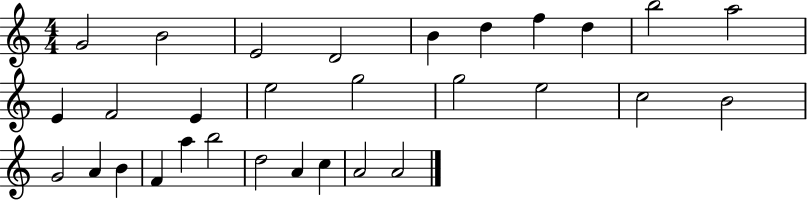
X:1
T:
M:4/4
L:1/8
K:C
G4 B4 | E4 D4 | B2 d2 f2 d2 | b4 a4 |
E2 F4 E2 | e4 g4 | g4 e4 | c4 B4 |
G4 A2 B2 | F2 a2 b4 | d4 A2 c2 | A4 A4 |]